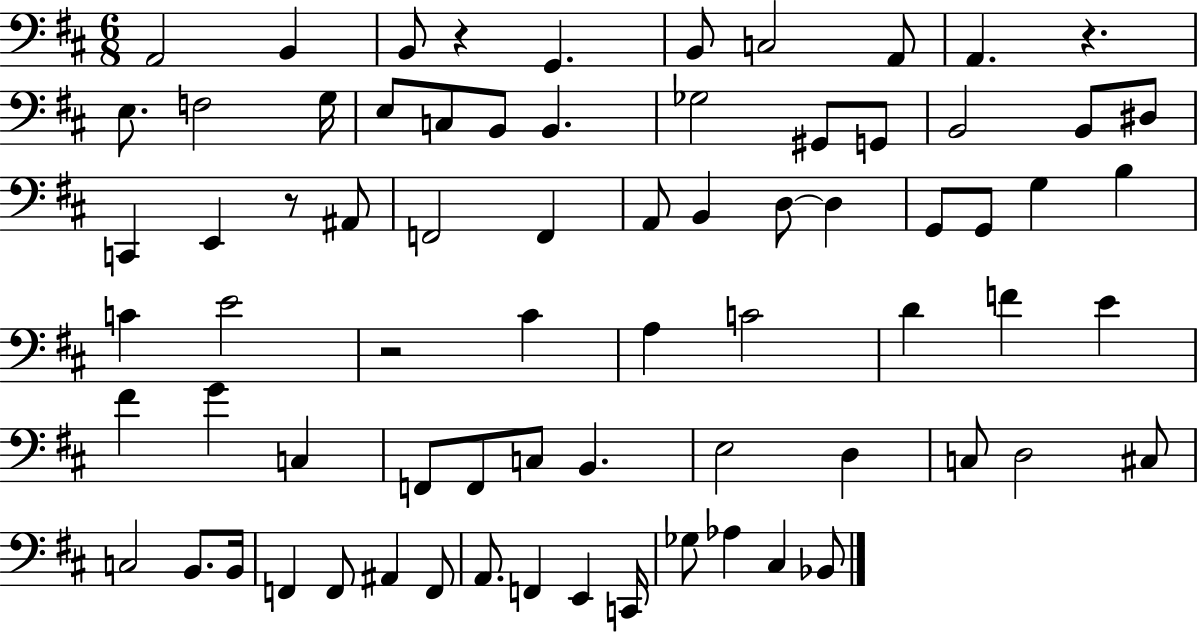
{
  \clef bass
  \numericTimeSignature
  \time 6/8
  \key d \major
  a,2 b,4 | b,8 r4 g,4. | b,8 c2 a,8 | a,4. r4. | \break e8. f2 g16 | e8 c8 b,8 b,4. | ges2 gis,8 g,8 | b,2 b,8 dis8 | \break c,4 e,4 r8 ais,8 | f,2 f,4 | a,8 b,4 d8~ d4 | g,8 g,8 g4 b4 | \break c'4 e'2 | r2 cis'4 | a4 c'2 | d'4 f'4 e'4 | \break fis'4 g'4 c4 | f,8 f,8 c8 b,4. | e2 d4 | c8 d2 cis8 | \break c2 b,8. b,16 | f,4 f,8 ais,4 f,8 | a,8. f,4 e,4 c,16 | ges8 aes4 cis4 bes,8 | \break \bar "|."
}